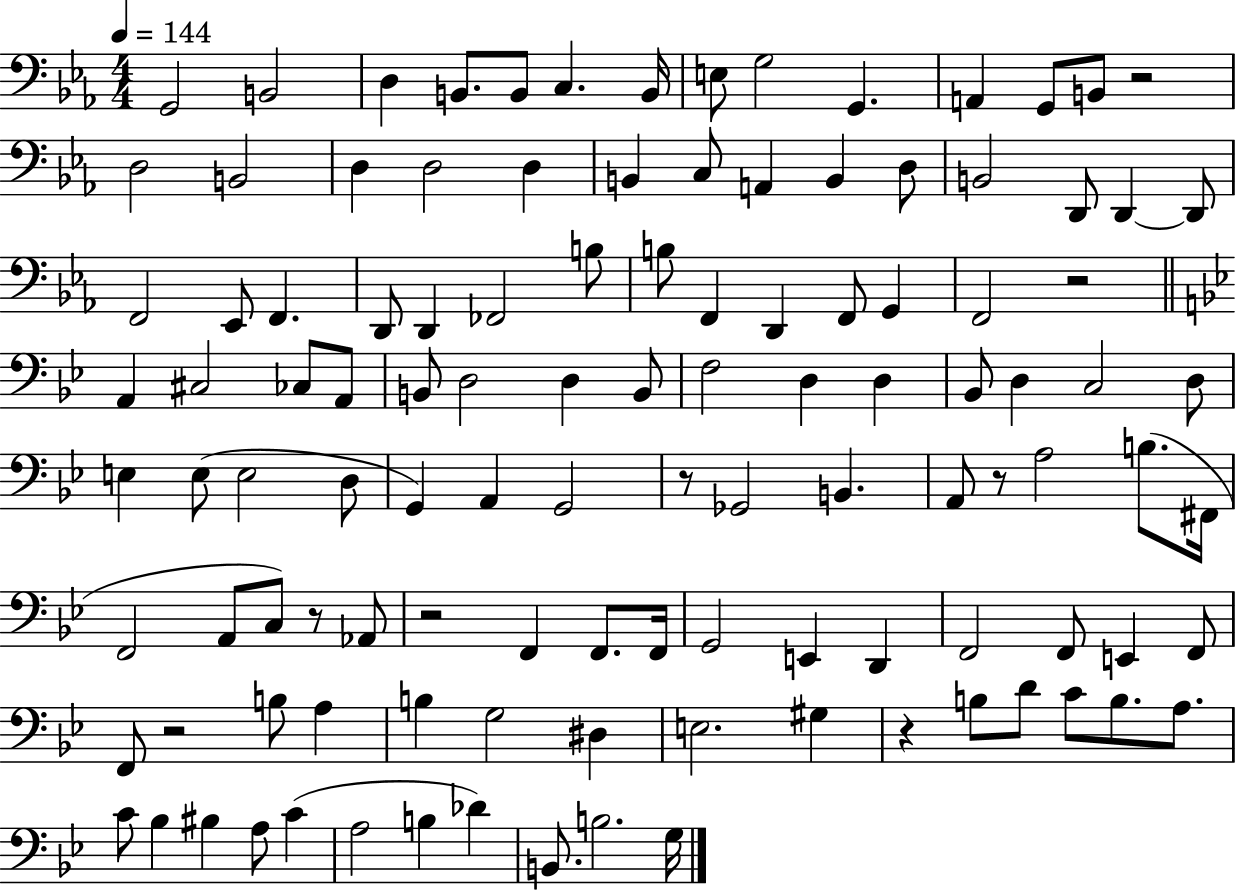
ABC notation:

X:1
T:
M:4/4
L:1/8
Q:1/4=144
K:Eb clef=bass
G,,4 =B,,4 | D,2 =B,,3/2 =B,, C,3 =B,,/2 | =E, G,4 G,,3 | =A,,2 G,, =B,, z4 |
D,4 =B,,4 | D,2 D,4 D,2 | =B,,2 C, =A,,2 =B,,2 D, | =B,,4 D,, D,,2- D,, |
F,,4 E,, F,,3 | D,, D,,2 _F,,4 =B, | =B, F,,2 D,,2 F,, G,,2 | F,,4 z4 ||
K:Bb clef=bass
A,,2 ^C,4 _C, A,, | =B,, D,4 D,2 =B,, | F,4 D,2 D,2 | B,, D,2 C,4 D, |
=E,2 (=E, =E,4 D, | G,,2) A,,2 G,,4 | z _G,,4 =B,,3 | A,, z A,4 (=B,3/2 ^F,,/2 |
F,,4 A,, C,) z _A,, | z4 F,,2 F,,3/2 F,,/2 | G,,4 =E,,2 D,,2 | F,,4 F,, =E,,2 F,, |
F,, z4 =B, A,2 | =B,2 G,4 ^D,2 | =E,6 ^G,2 | z2 =B, D C =B,3/2 A,3/2 |
C B,2 ^B,2 A, (C2 | A,4 =B,2 _D2) | =B,,3/2 =B,6 G,/2 |]